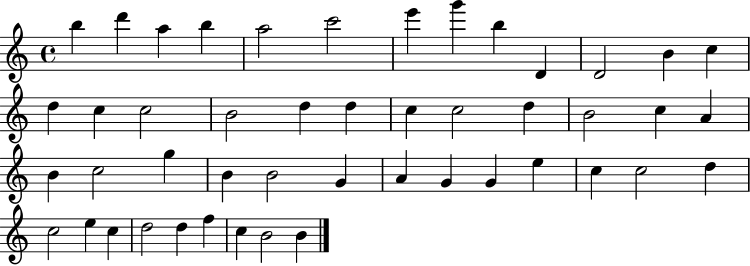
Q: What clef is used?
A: treble